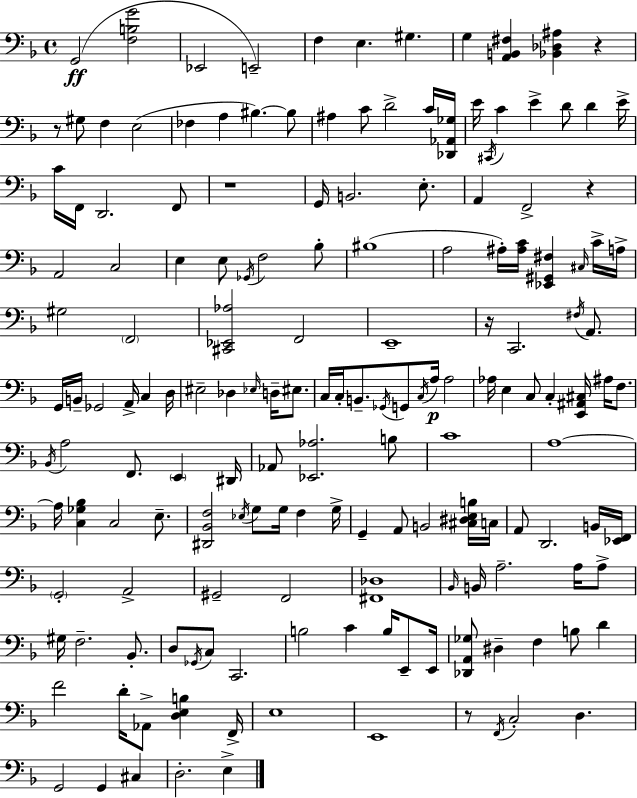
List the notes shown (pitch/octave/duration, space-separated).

G2/h [F3,B3,G4]/h Eb2/h E2/h F3/q E3/q. G#3/q. G3/q [A2,B2,F#3]/q [Bb2,Db3,A#3]/q R/q R/e G#3/e F3/q E3/h Fb3/q A3/q B#3/q. B#3/e A#3/q C4/e D4/h C4/s [Db2,Ab2,Gb3]/s E4/s {C#2/s} C4/q E4/q D4/e D4/q E4/s C4/s F2/s D2/h. F2/e R/w G2/s B2/h. E3/e. A2/q F2/h R/q A2/h C3/h E3/q E3/e {Gb2/s} F3/h Bb3/e B#3/w A3/h A#3/s [A#3,C4]/s [Eb2,G#2,F#3]/q {C#3/s} C4/s A3/s G#3/h F2/h [C#2,Eb2,Ab3]/h F2/h E2/w R/s C2/h. {F#3/s} A2/e. G2/s B2/s Gb2/h A2/s C3/q D3/s E#3/h Db3/q {Eb3/s} D3/s E#3/e. C3/s C3/s B2/e. {Gb2/s} G2/e {C3/s} A3/s A3/h Ab3/s E3/q C3/e C3/q [E2,A#2,C#3]/s A#3/s F3/e. {Bb2/s} A3/h F2/e. E2/q D#2/s Ab2/e [Eb2,Ab3]/h. B3/e C4/w A3/w A3/s [C3,Gb3,Bb3]/q C3/h E3/e. [D#2,Bb2,F3]/h {Eb3/s} G3/e G3/s F3/q G3/s G2/q A2/e B2/h [C#3,D#3,E3,B3]/s C3/s A2/e D2/h. B2/s [Eb2,F2]/s G2/h A2/h G#2/h F2/h [F#2,Db3]/w {Bb2/s} B2/s A3/h. A3/s A3/e G#3/s F3/h. Bb2/e. D3/e {Gb2/s} C3/e C2/h. B3/h C4/q B3/s E2/e E2/s [Db2,A2,Gb3]/e D#3/q F3/q B3/e D4/q F4/h D4/s Ab2/e [D3,E3,B3]/q F2/s E3/w E2/w R/e {F2/s} C3/h D3/q. G2/h G2/q C#3/q D3/h. E3/q